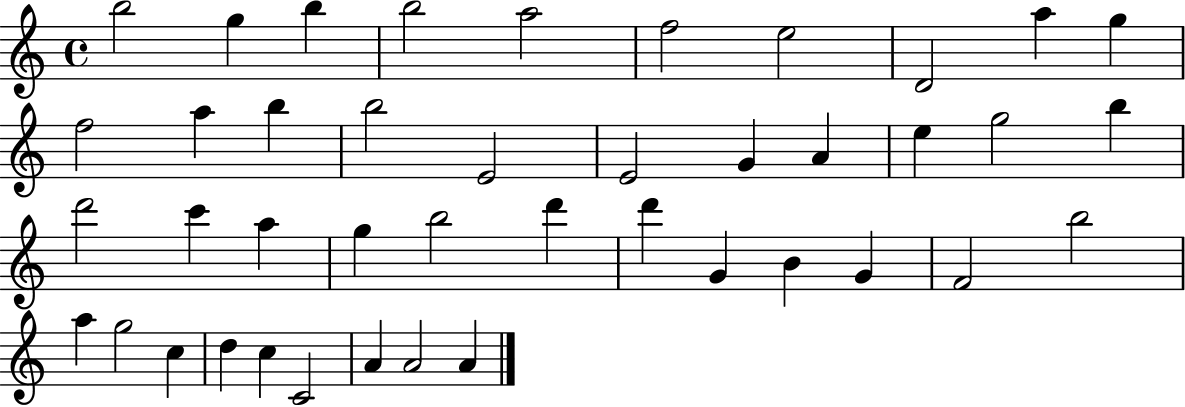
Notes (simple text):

B5/h G5/q B5/q B5/h A5/h F5/h E5/h D4/h A5/q G5/q F5/h A5/q B5/q B5/h E4/h E4/h G4/q A4/q E5/q G5/h B5/q D6/h C6/q A5/q G5/q B5/h D6/q D6/q G4/q B4/q G4/q F4/h B5/h A5/q G5/h C5/q D5/q C5/q C4/h A4/q A4/h A4/q